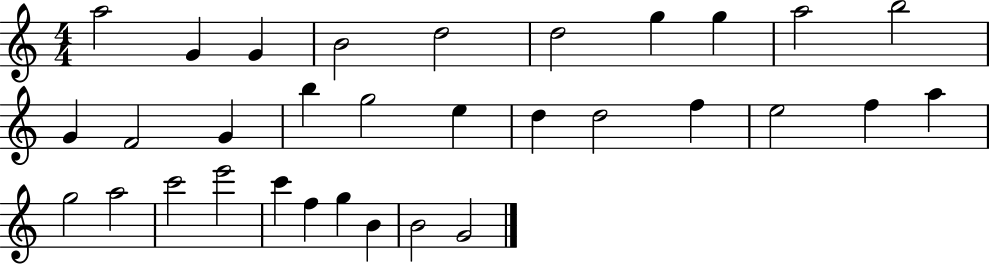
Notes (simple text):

A5/h G4/q G4/q B4/h D5/h D5/h G5/q G5/q A5/h B5/h G4/q F4/h G4/q B5/q G5/h E5/q D5/q D5/h F5/q E5/h F5/q A5/q G5/h A5/h C6/h E6/h C6/q F5/q G5/q B4/q B4/h G4/h